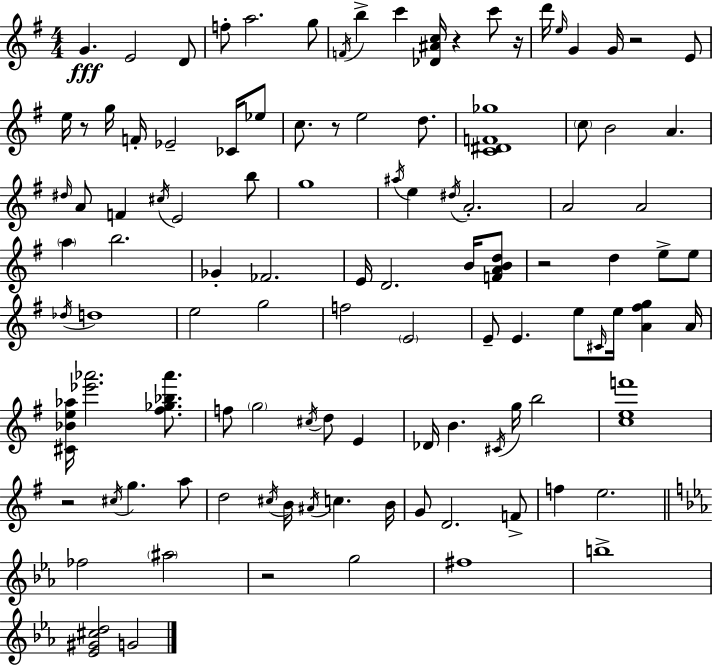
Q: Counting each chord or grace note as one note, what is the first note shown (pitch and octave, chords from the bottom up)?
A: G4